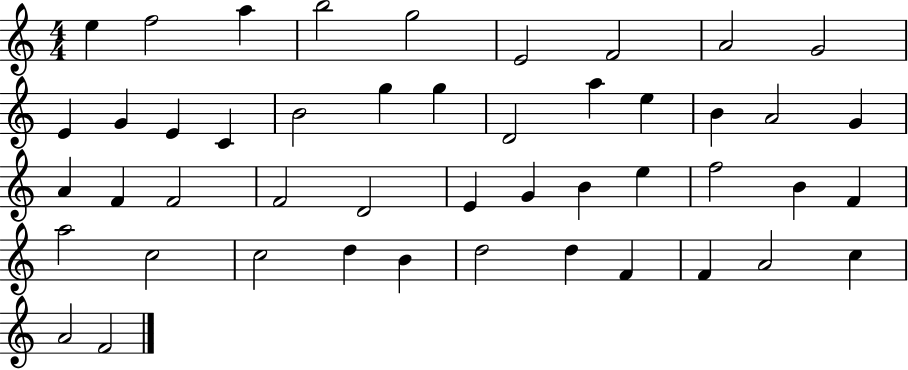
X:1
T:
M:4/4
L:1/8
K:C
e2 f4 a2 | b4 g4 | E4 F4 | A4 G4 |
E2 G2 E2 C2 | B4 g2 g2 | D4 a2 e2 | B2 A4 G2 |
A2 F2 F4 | F4 D4 | E2 G2 B2 e2 | f4 B2 F2 |
a4 c4 | c4 d2 B2 | d4 d2 F2 | F2 A4 c2 |
A4 F4 |]